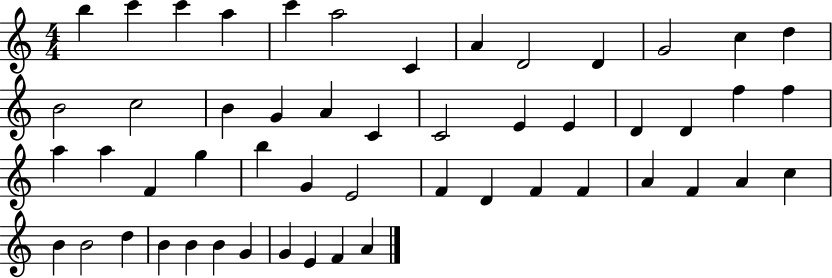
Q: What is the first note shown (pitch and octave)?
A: B5